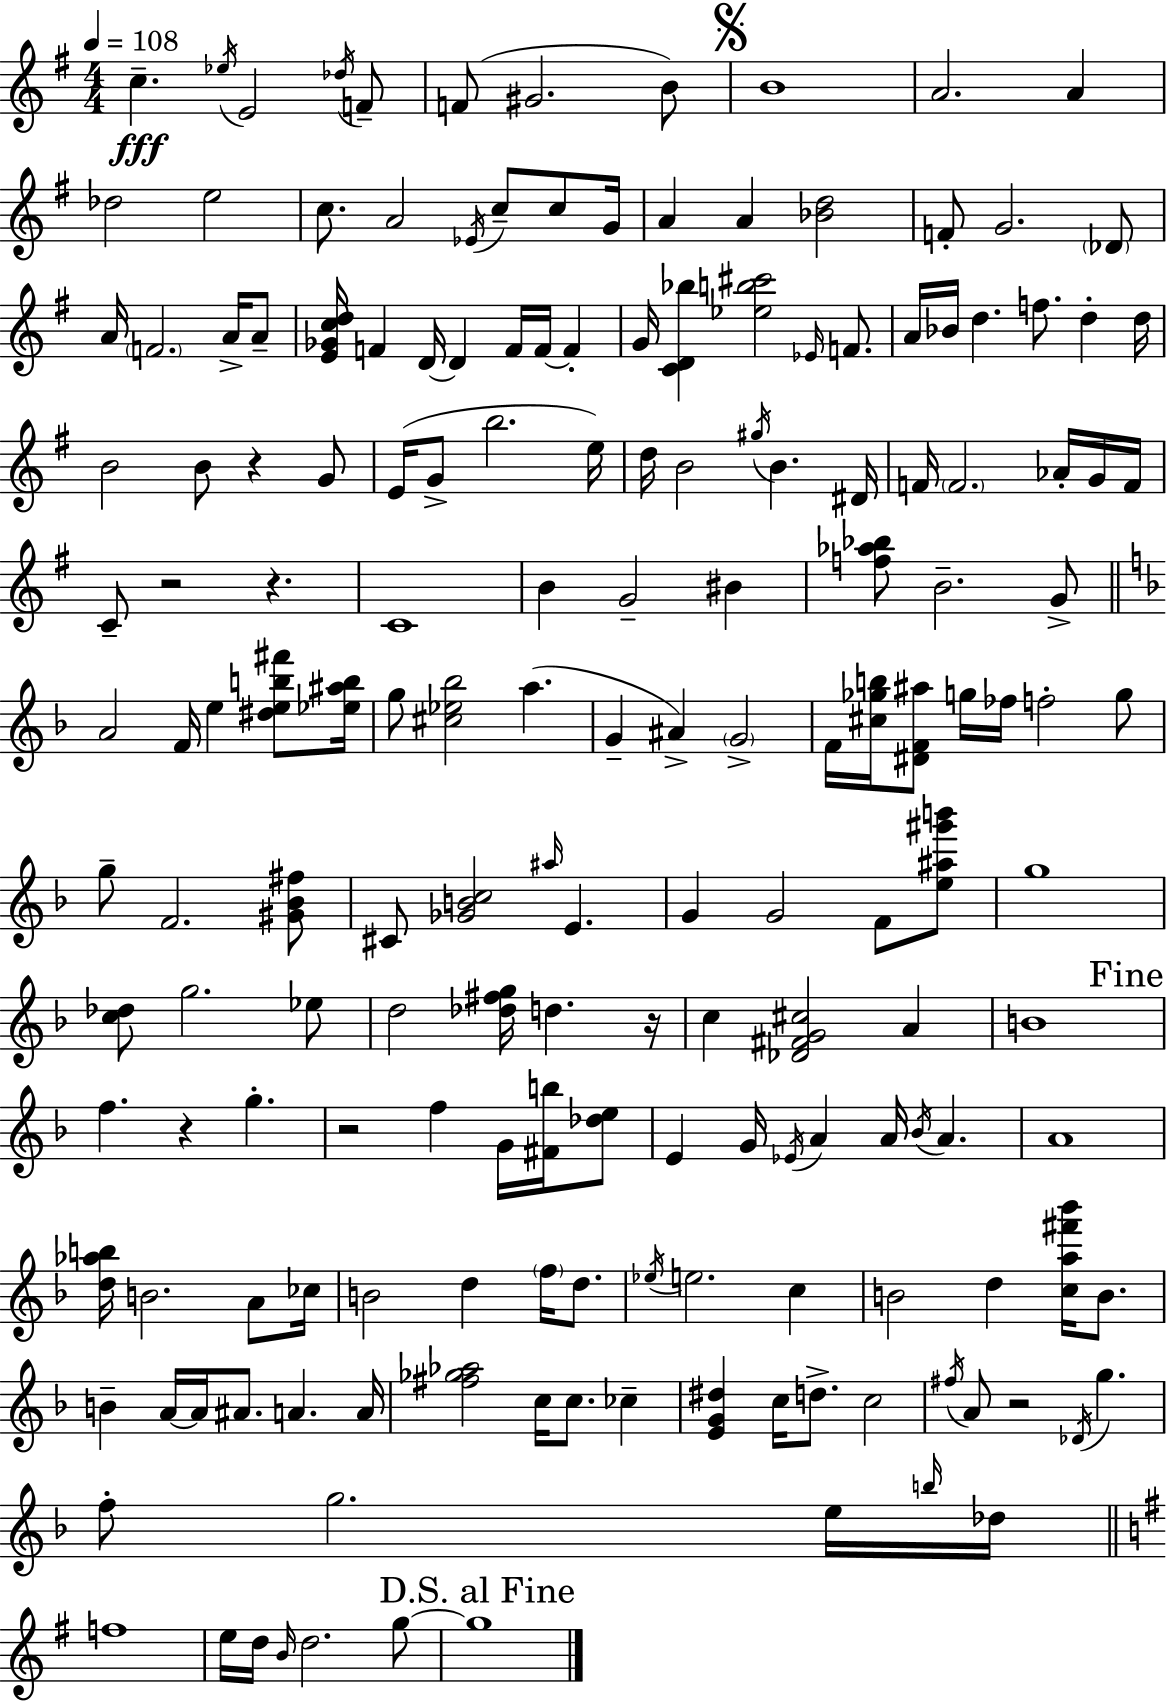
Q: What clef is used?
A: treble